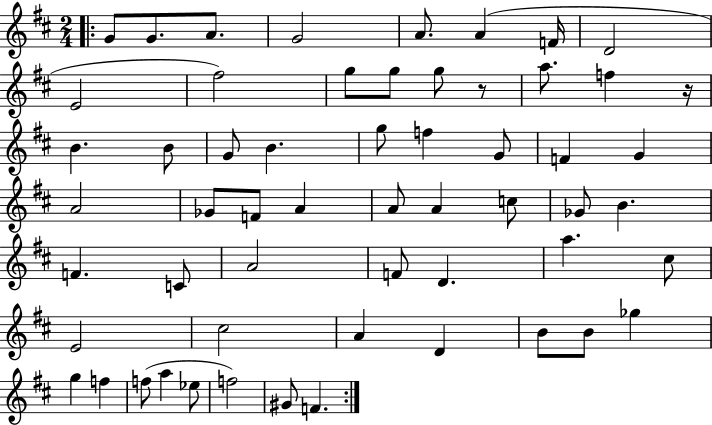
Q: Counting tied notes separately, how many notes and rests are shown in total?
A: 57